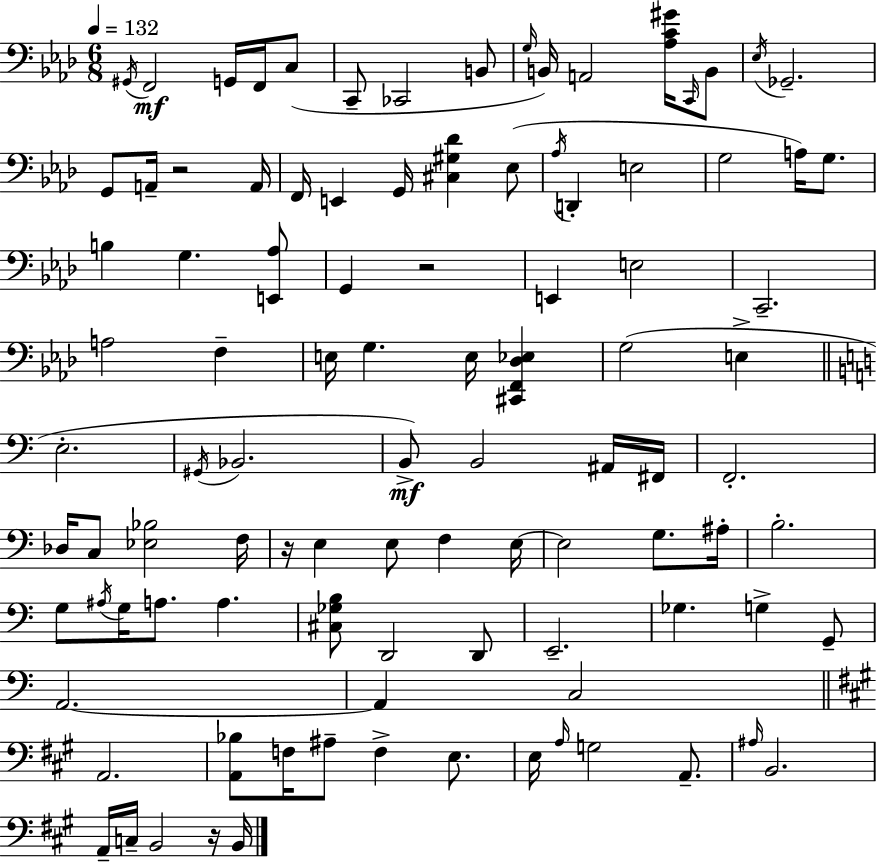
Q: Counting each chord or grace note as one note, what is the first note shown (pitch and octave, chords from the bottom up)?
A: G#2